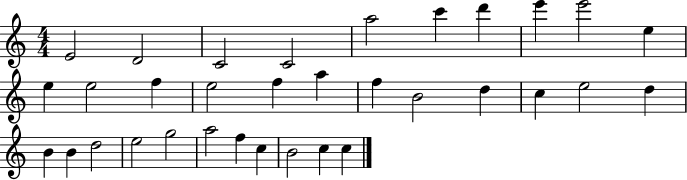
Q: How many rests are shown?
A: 0